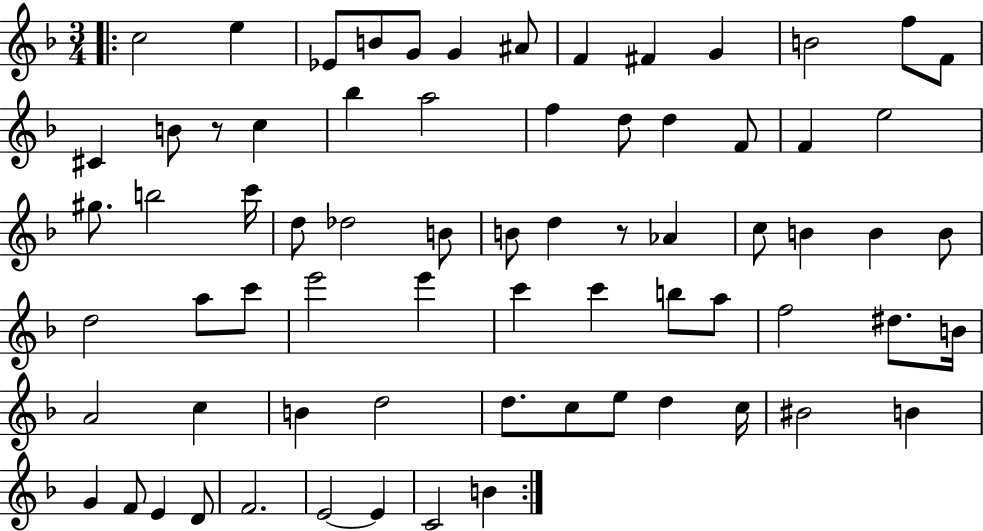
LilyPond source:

{
  \clef treble
  \numericTimeSignature
  \time 3/4
  \key f \major
  \repeat volta 2 { \bar ".|:" c''2 e''4 | ees'8 b'8 g'8 g'4 ais'8 | f'4 fis'4 g'4 | b'2 f''8 f'8 | \break cis'4 b'8 r8 c''4 | bes''4 a''2 | f''4 d''8 d''4 f'8 | f'4 e''2 | \break gis''8. b''2 c'''16 | d''8 des''2 b'8 | b'8 d''4 r8 aes'4 | c''8 b'4 b'4 b'8 | \break d''2 a''8 c'''8 | e'''2 e'''4 | c'''4 c'''4 b''8 a''8 | f''2 dis''8. b'16 | \break a'2 c''4 | b'4 d''2 | d''8. c''8 e''8 d''4 c''16 | bis'2 b'4 | \break g'4 f'8 e'4 d'8 | f'2. | e'2~ e'4 | c'2 b'4 | \break }
}